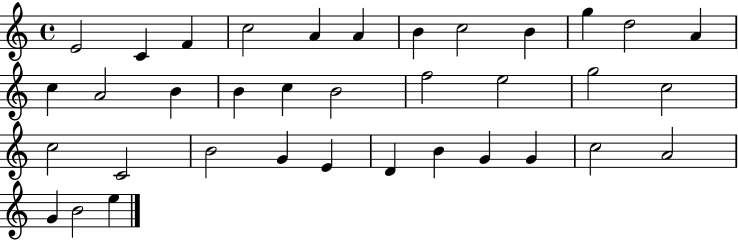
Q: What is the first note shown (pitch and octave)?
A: E4